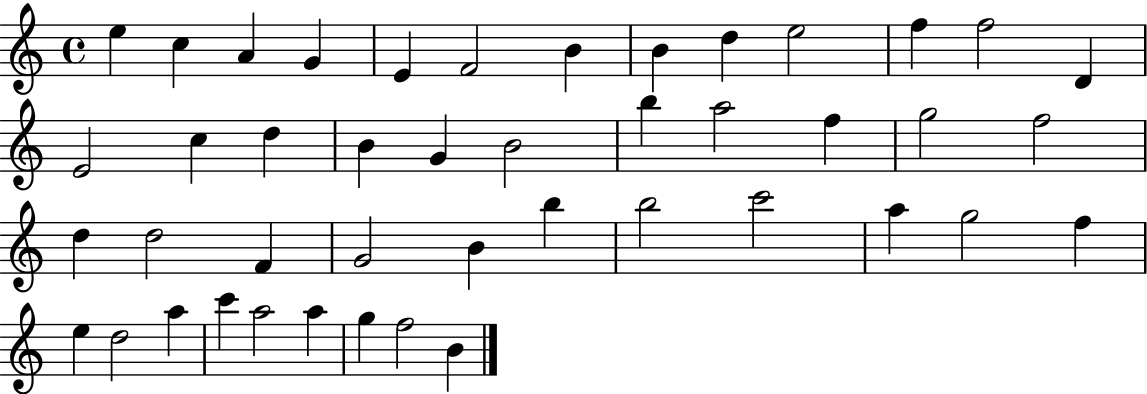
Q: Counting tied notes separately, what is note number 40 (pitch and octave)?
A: A5